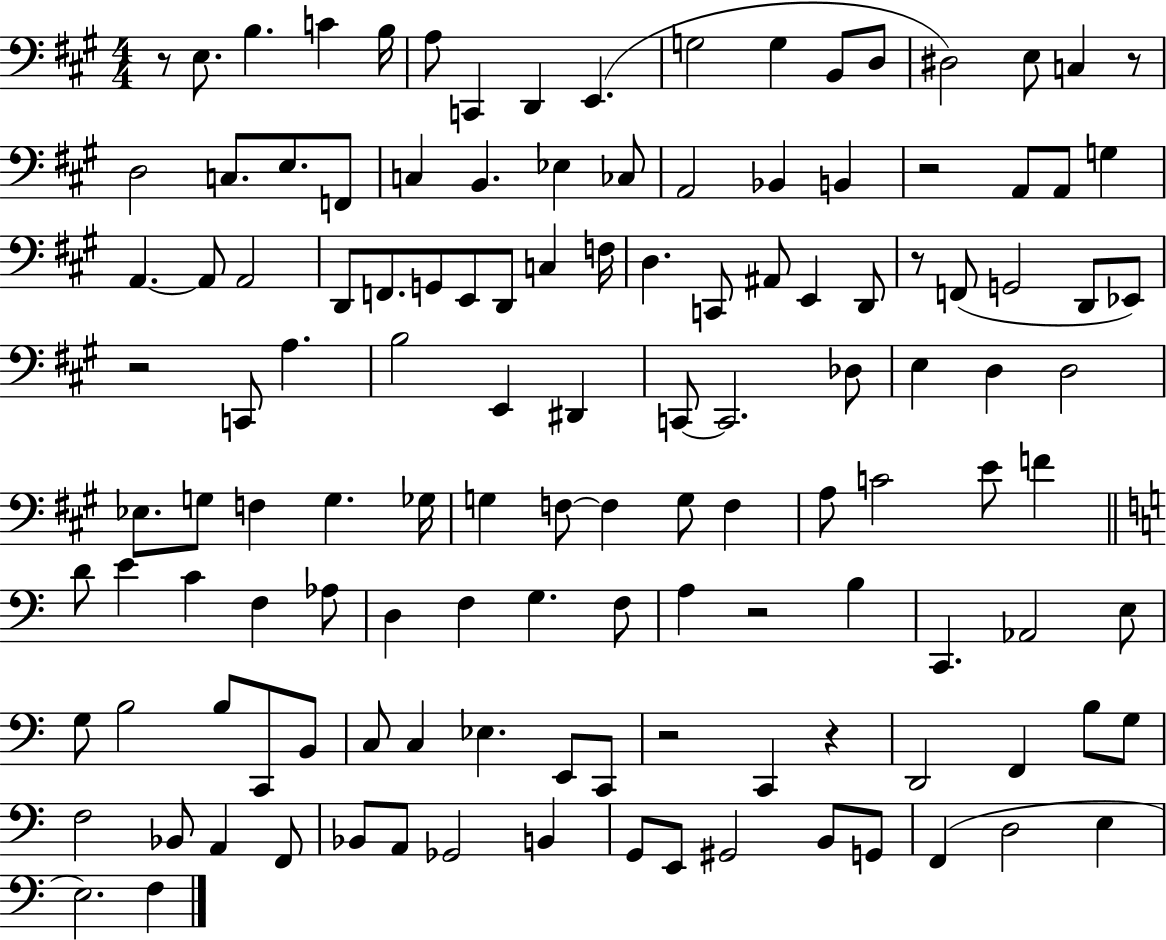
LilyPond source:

{
  \clef bass
  \numericTimeSignature
  \time 4/4
  \key a \major
  r8 e8. b4. c'4 b16 | a8 c,4 d,4 e,4.( | g2 g4 b,8 d8 | dis2) e8 c4 r8 | \break d2 c8. e8. f,8 | c4 b,4. ees4 ces8 | a,2 bes,4 b,4 | r2 a,8 a,8 g4 | \break a,4.~ a,8 a,2 | d,8 f,8. g,8 e,8 d,8 c4 f16 | d4. c,8 ais,8 e,4 d,8 | r8 f,8( g,2 d,8 ees,8) | \break r2 c,8 a4. | b2 e,4 dis,4 | c,8~ c,2. des8 | e4 d4 d2 | \break ees8. g8 f4 g4. ges16 | g4 f8~ f4 g8 f4 | a8 c'2 e'8 f'4 | \bar "||" \break \key a \minor d'8 e'4 c'4 f4 aes8 | d4 f4 g4. f8 | a4 r2 b4 | c,4. aes,2 e8 | \break g8 b2 b8 c,8 b,8 | c8 c4 ees4. e,8 c,8 | r2 c,4 r4 | d,2 f,4 b8 g8 | \break f2 bes,8 a,4 f,8 | bes,8 a,8 ges,2 b,4 | g,8 e,8 gis,2 b,8 g,8 | f,4( d2 e4 | \break e2.) f4 | \bar "|."
}